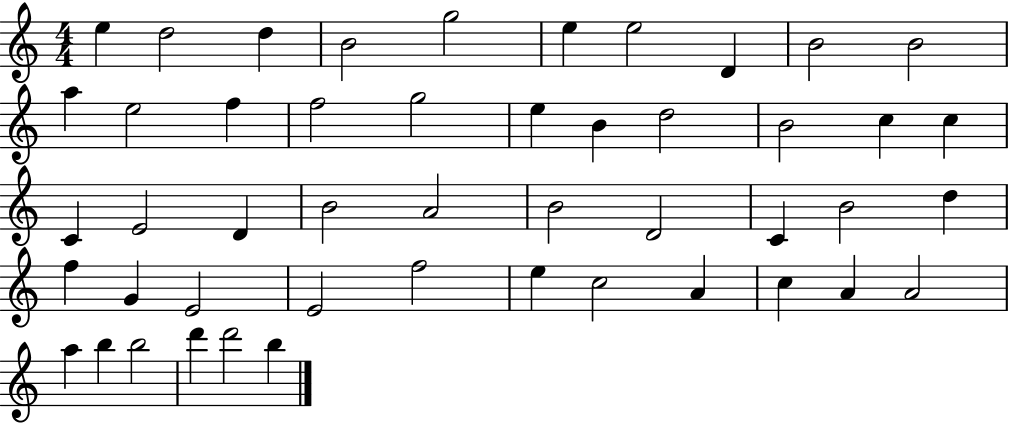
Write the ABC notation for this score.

X:1
T:
M:4/4
L:1/8
K:C
e2 d4 d2 | B4 g4 | e2 e4 D2 | B4 B4 |
a2 e4 f2 | f4 g4 | e2 B2 d4 | B4 c2 c2 |
C2 E4 D2 | B4 A4 | B4 D4 | C2 B4 d2 |
f2 G2 E4 | E4 f4 | e2 c4 A2 | c2 A2 A4 |
a2 b2 b4 | d'2 d'4 b2 |]